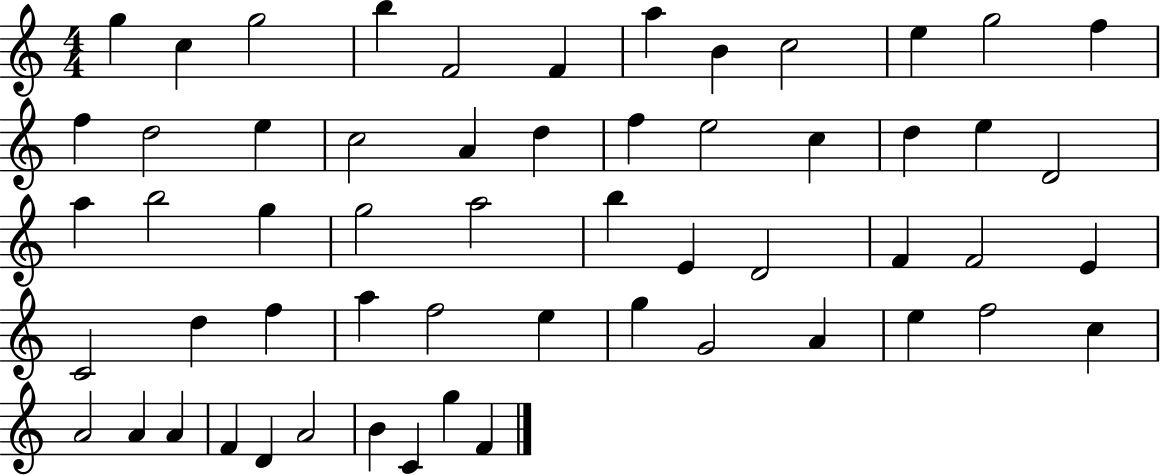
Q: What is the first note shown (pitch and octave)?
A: G5